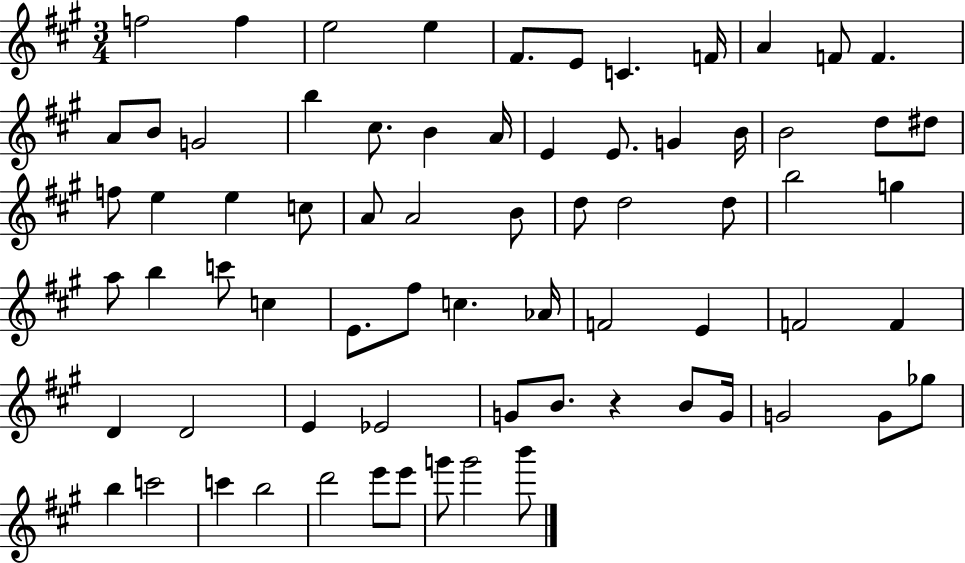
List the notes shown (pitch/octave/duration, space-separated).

F5/h F5/q E5/h E5/q F#4/e. E4/e C4/q. F4/s A4/q F4/e F4/q. A4/e B4/e G4/h B5/q C#5/e. B4/q A4/s E4/q E4/e. G4/q B4/s B4/h D5/e D#5/e F5/e E5/q E5/q C5/e A4/e A4/h B4/e D5/e D5/h D5/e B5/h G5/q A5/e B5/q C6/e C5/q E4/e. F#5/e C5/q. Ab4/s F4/h E4/q F4/h F4/q D4/q D4/h E4/q Eb4/h G4/e B4/e. R/q B4/e G4/s G4/h G4/e Gb5/e B5/q C6/h C6/q B5/h D6/h E6/e E6/e G6/e G6/h B6/e